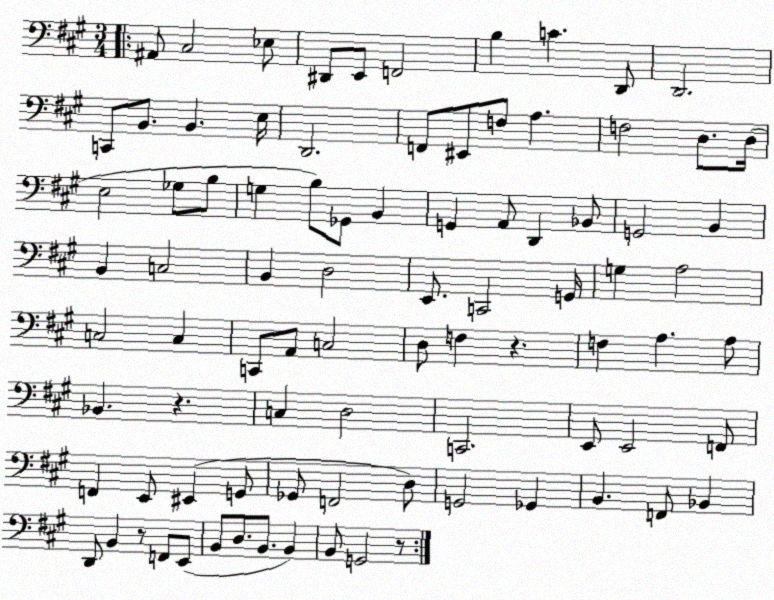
X:1
T:
M:3/4
L:1/8
K:A clef=bass
|: ^A,, C,4 _E, | ^D,, E,, =F,,4 | B,2 =C3 D,, | D,,6 |
=C,, B,,3/2 B,,3 E,/2 | D,,6 | =F,, ^E,, =F, A,3 | =F,4 D,3/2 (D,/2 |
E,4 _G, B, | =G,2 B,) _G,, B,,2 | =G,,2 A,, D,,2 _B,, | =G,,4 B,,2 |
B,,2 =C,4 | B,,2 D,4 | E,,3/2 =C,,4 =G,,/2 | =G,2 A,4 |
=C,4 =C,2 | =C,, A,, =C,4 | D, =F,2 z3 | =F,2 A,3 A, |
_B,,3 z3 | =C,2 D,4 | =C,,6 | E,, E,,4 =F,, |
=F,,2 E,, (^E,,2 =G,, | _G,, =F,,4 D,) | =G,,4 _G,,2 | B,,3 =F,, _B,,2 |
D,, B,,2 z =F,, (E,, | B,, D,3/2 B,,3/2 B,,2) | B,, =G,,4 z :|